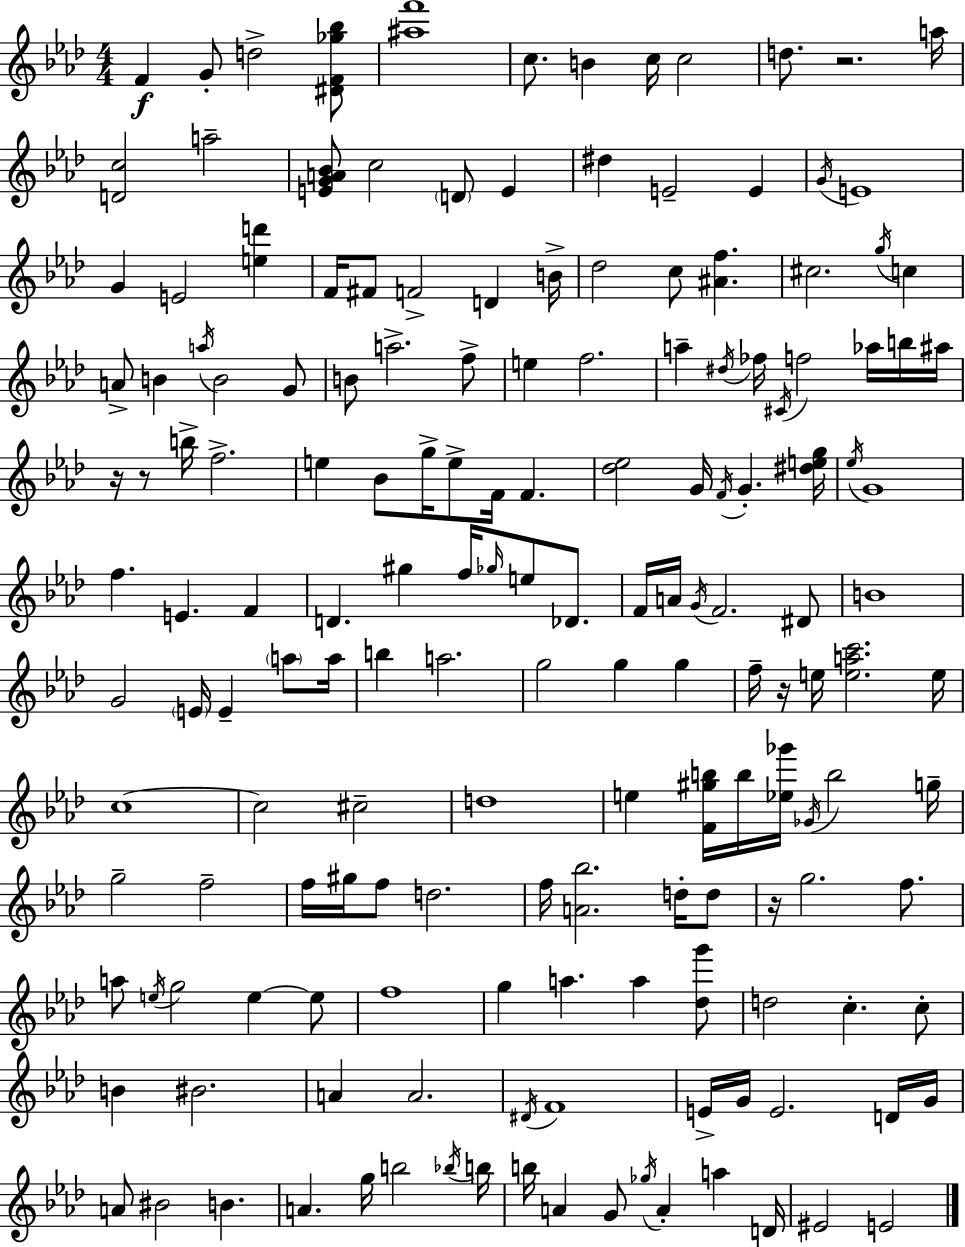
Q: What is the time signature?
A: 4/4